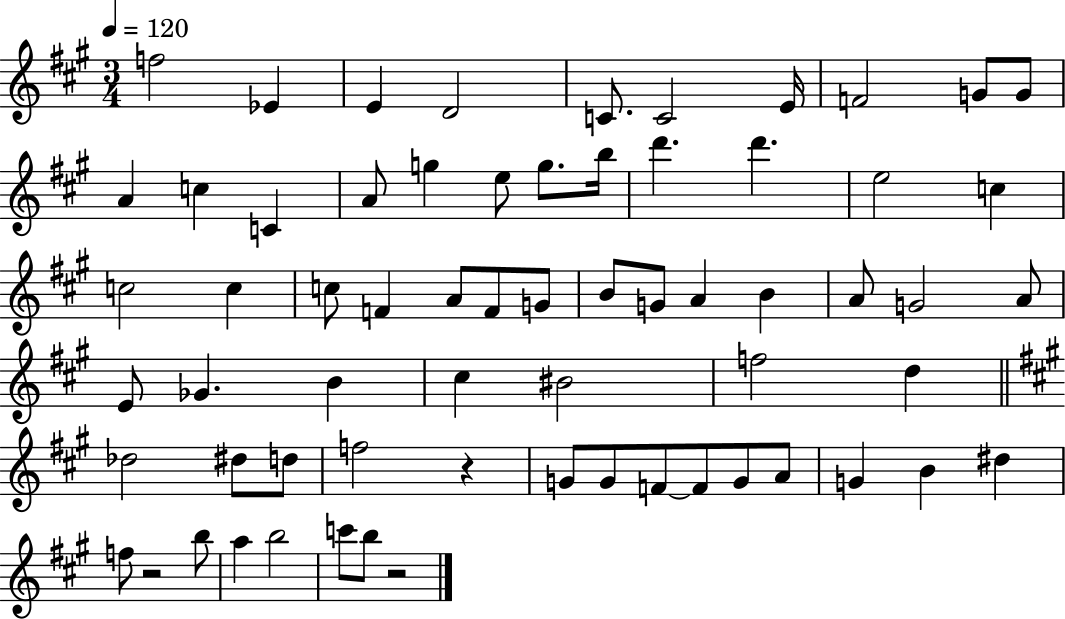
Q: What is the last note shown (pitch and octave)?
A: B5